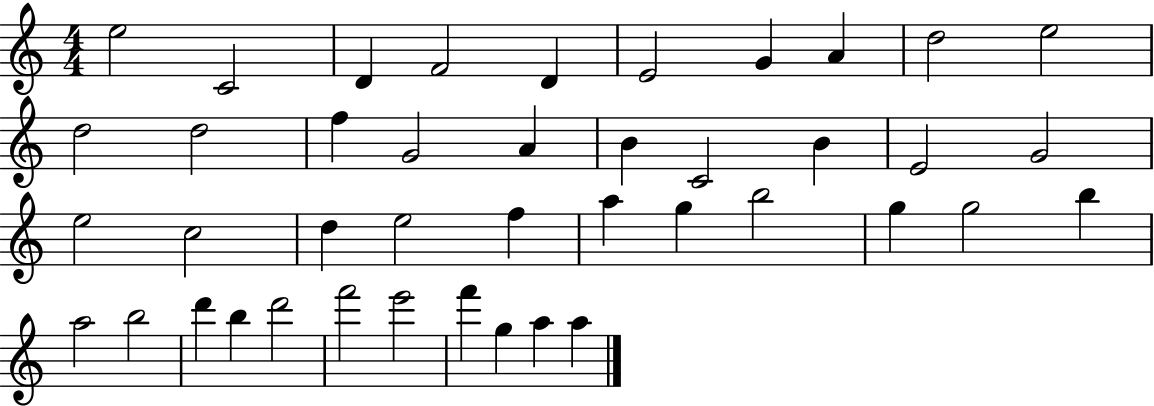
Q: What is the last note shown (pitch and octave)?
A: A5